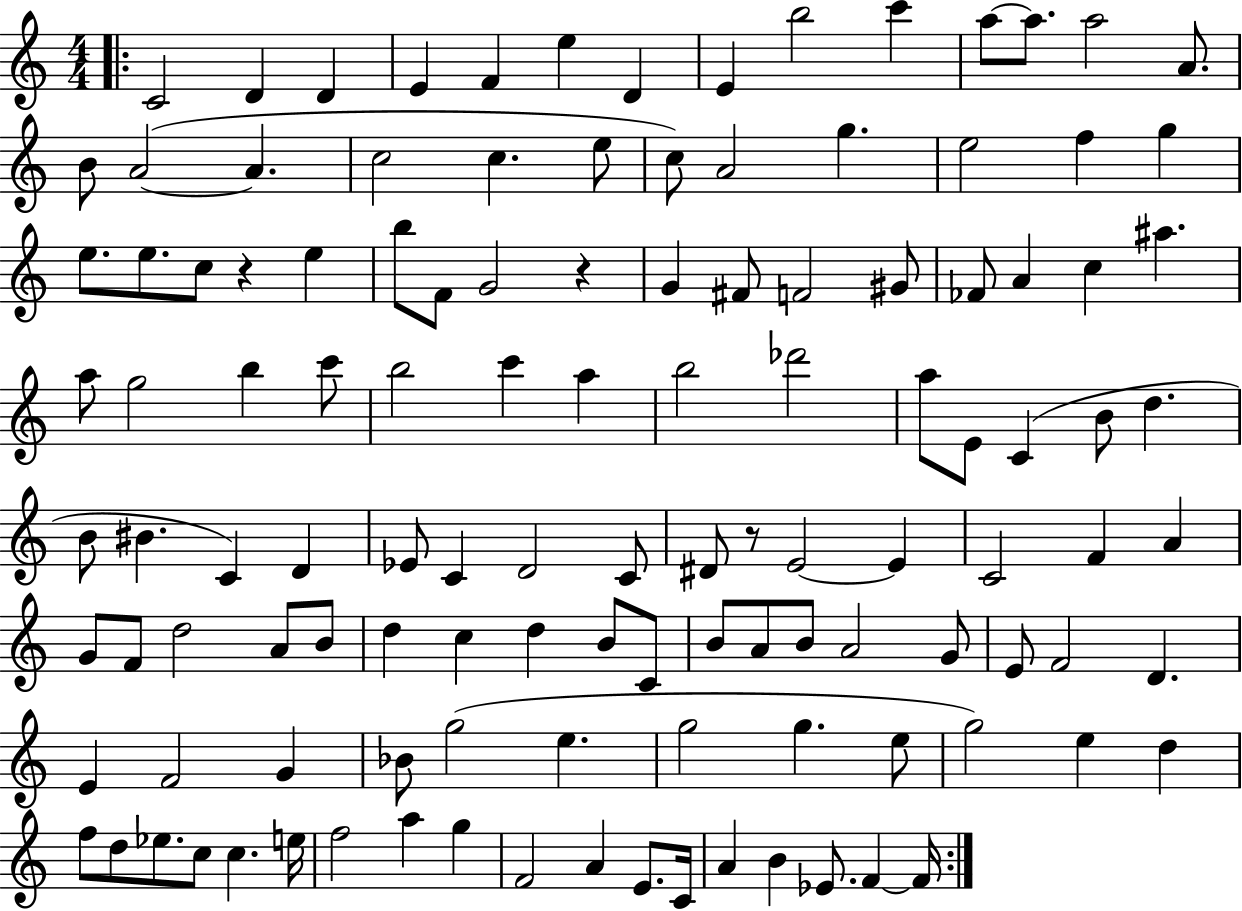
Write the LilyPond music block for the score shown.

{
  \clef treble
  \numericTimeSignature
  \time 4/4
  \key c \major
  \repeat volta 2 { \bar ".|:" c'2 d'4 d'4 | e'4 f'4 e''4 d'4 | e'4 b''2 c'''4 | a''8~ a''8. a''2 a'8. | \break b'8 a'2~( a'4. | c''2 c''4. e''8 | c''8) a'2 g''4. | e''2 f''4 g''4 | \break e''8. e''8. c''8 r4 e''4 | b''8 f'8 g'2 r4 | g'4 fis'8 f'2 gis'8 | fes'8 a'4 c''4 ais''4. | \break a''8 g''2 b''4 c'''8 | b''2 c'''4 a''4 | b''2 des'''2 | a''8 e'8 c'4( b'8 d''4. | \break b'8 bis'4. c'4) d'4 | ees'8 c'4 d'2 c'8 | dis'8 r8 e'2~ e'4 | c'2 f'4 a'4 | \break g'8 f'8 d''2 a'8 b'8 | d''4 c''4 d''4 b'8 c'8 | b'8 a'8 b'8 a'2 g'8 | e'8 f'2 d'4. | \break e'4 f'2 g'4 | bes'8 g''2( e''4. | g''2 g''4. e''8 | g''2) e''4 d''4 | \break f''8 d''8 ees''8. c''8 c''4. e''16 | f''2 a''4 g''4 | f'2 a'4 e'8. c'16 | a'4 b'4 ees'8. f'4~ f'16 | \break }
}